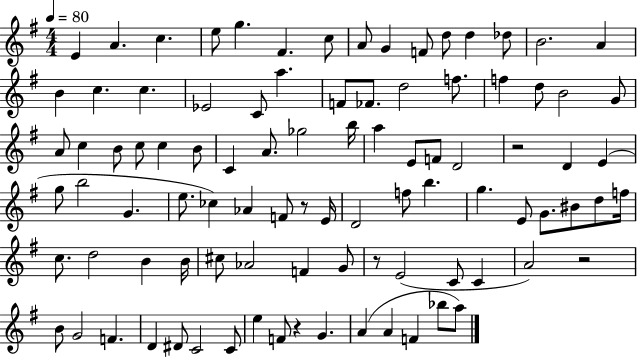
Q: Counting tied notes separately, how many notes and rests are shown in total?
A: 94